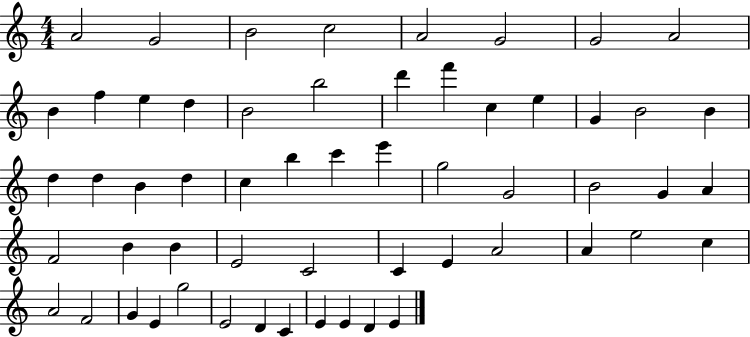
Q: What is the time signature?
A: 4/4